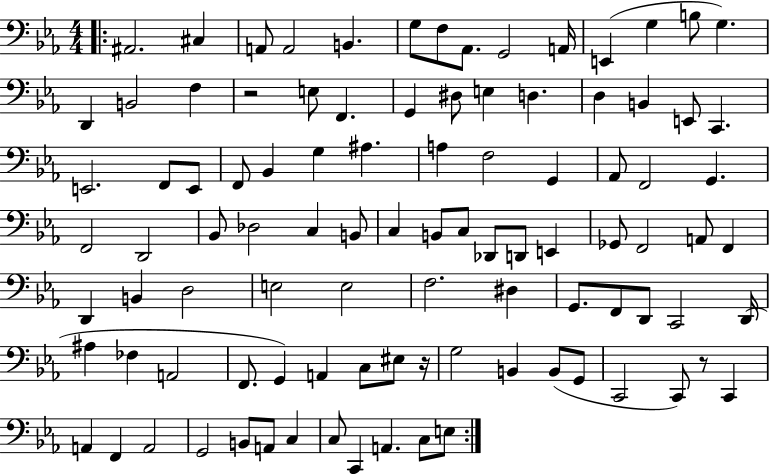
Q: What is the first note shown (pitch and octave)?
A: A#2